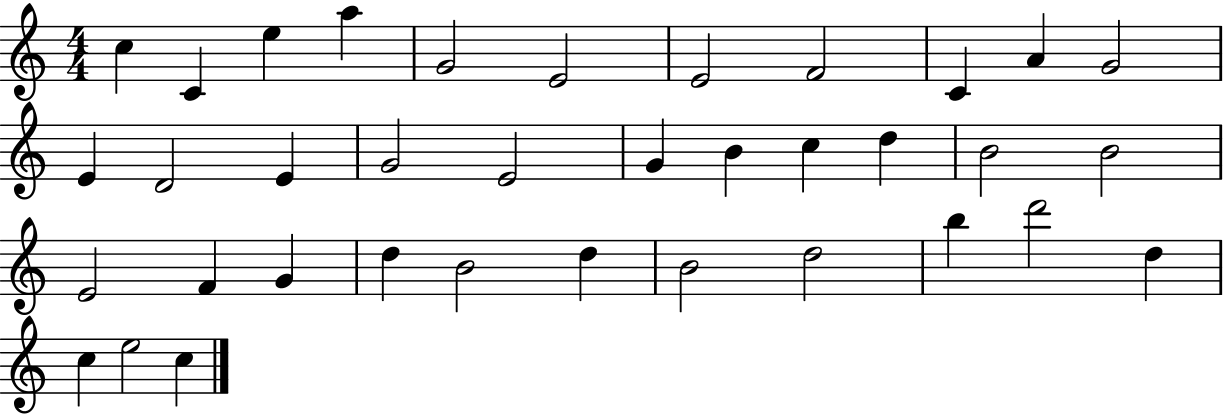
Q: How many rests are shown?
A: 0